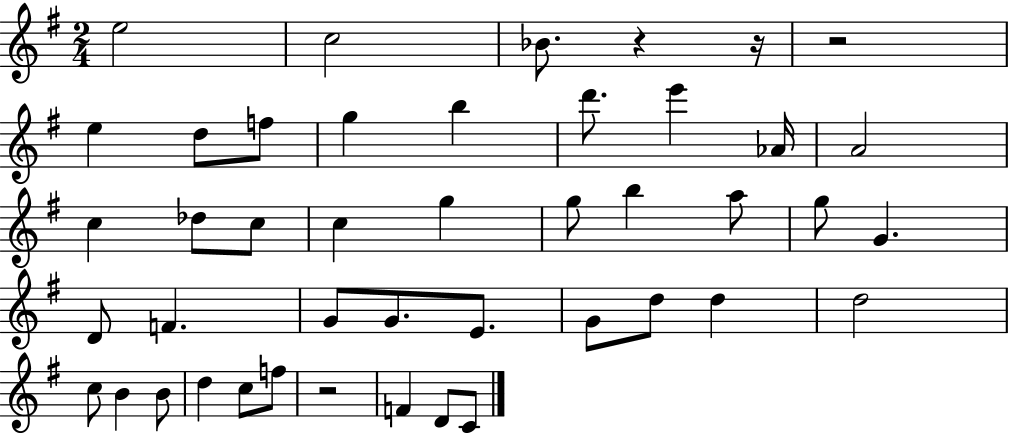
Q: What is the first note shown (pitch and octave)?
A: E5